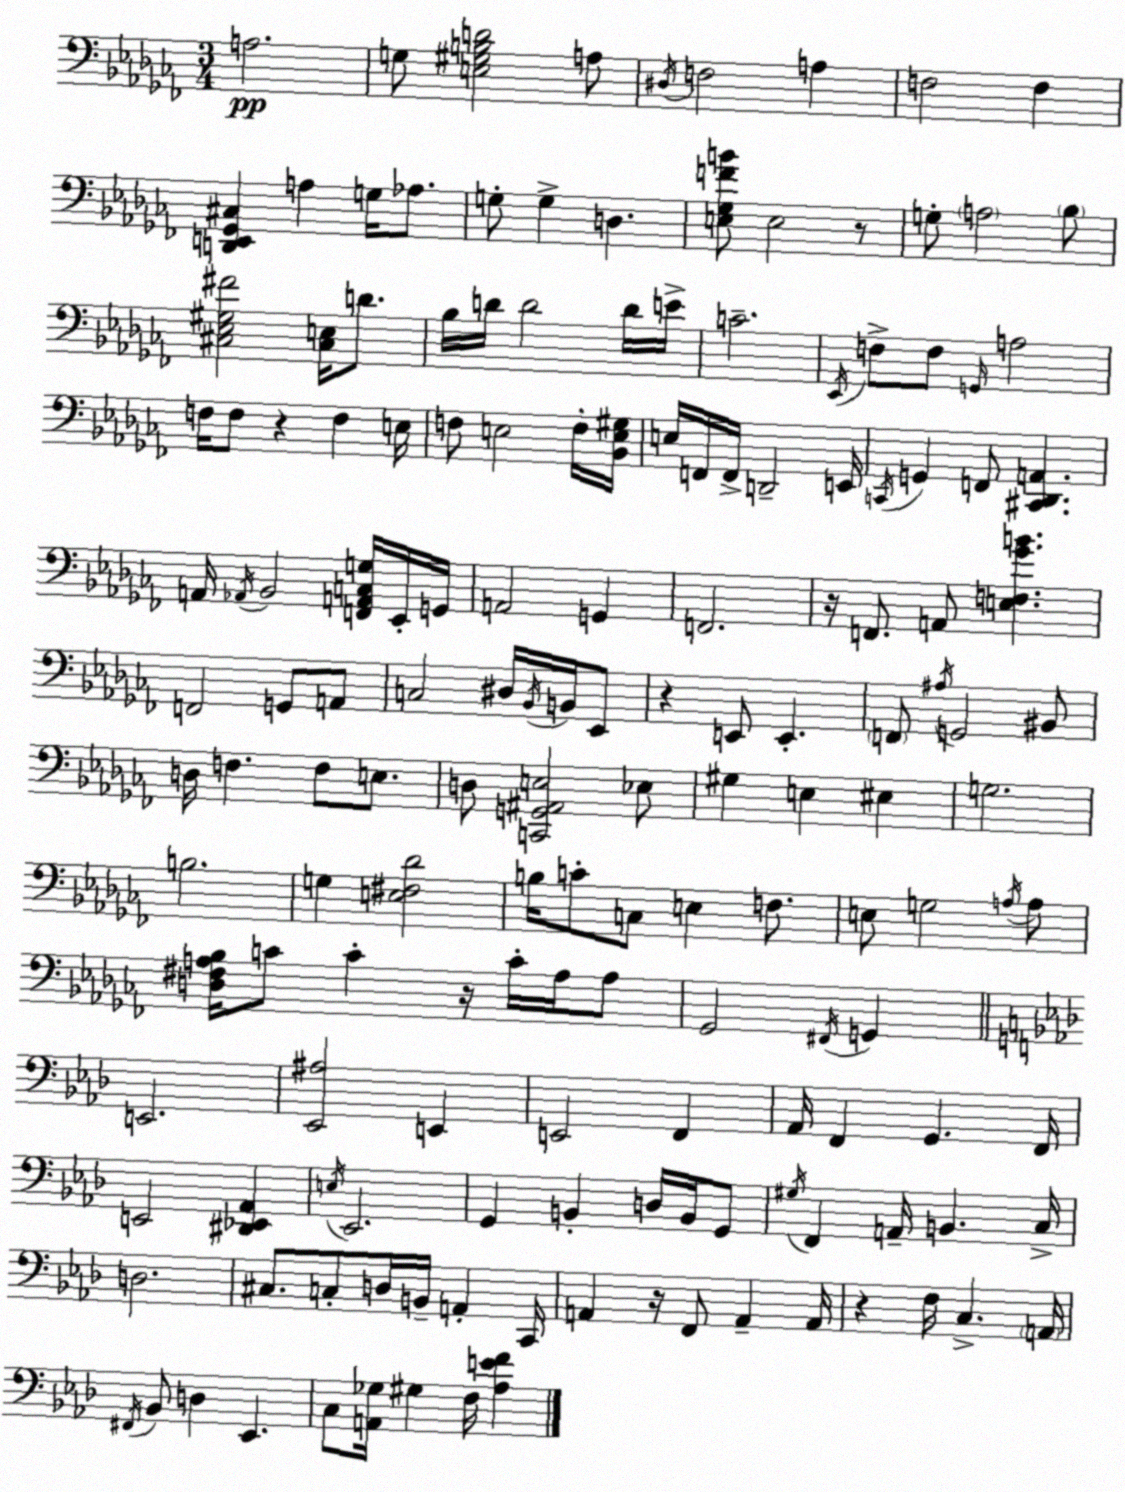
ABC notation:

X:1
T:
M:3/4
L:1/8
K:Abm clef=bass
!pp!=A,6 | =G, [=E,^G,=B,=D]4 =A, | {/^D,/2} =F,4 =A,2 | =F,4 =F,2 |
[=D,,=E,,G,,^C,]2 =A,2 =G,/2 _A,3/2 | .=G, !accent!=G,2 =D,3 | [=E,G,=F=B] =E,4 z | .=G, =A,4 B, |
[^C,E,^G,^F]4 [^C,=E,]/2 =D3/2 | B,/2 =D/2 =D4 =D/2 !accent!=E/2 | !tenuto!=C6 | {/E,,/2} !accent!=F, =F, {=G,,/2} =A,4 |
=F,/2 =F, z2 =F,2 =E,/2 | =F, =E,4 .=F,/2 [B,,=E,^G,]/2 | =E,/2 =F,,/2 !accent!=F,,/2 !tenuto!=D,,4 =E,,/2 | {/=C,,/2} =G,,2 =F,, [^C,,D,,=A,,]3 |
=A,,/2 {/_A,,/2} B,,4 [=F,,=A,,=C,=G,]/2 .E,,/2 =G,,/2 | =A,,4 =G,,2 | =F,,6 | z/2 =F,,3/2 =A,, [=E,=F,G=B]3 |
=F,,4 =G,, =A,, | =C,4 ^D,/2 {/B,,/2} =B,,/2 E,, | z2 =E,, .=E,,3 | =F,, {/^A,/2} =G,,4 ^B,, |
=D,/2 =F,3 =F, =E,3/2 | =D, [=C,,=G,,^A,,=E,]4 _E, | ^G,2 =E,2 ^E,2 | =G,6 |
=B,6 | =G,2 [=E,^F,D]4 | =B,/2 .=C =C, =E,2 =F,3/2 | =E, =G,4 {/=A,/2} =A, |
[=D,^F,=A,B,]/2 =C .=C2 z/2 .=C/2 =A,/2 =A, | G,,4 {/^F,,/2} =G,,2 ||
K:Fm clef=bass
=E,,6 | [E,,^A,]4 =E,,2 | =E,,4 F,,2 | A,,/2 F,,2 G,,3 F,,/2 |
=E,,4 [^D,,_E,,A,,]2 | {/=E,/2} _E,,6 | G,,2 .=B,,2 =D,/2 =B,,/2 G,, | {/^G,/2} F,,2 !tenuto!=A,,/2 =B,,3 !accent!C,/2 |
=D,6 | ^C,3/2 .=C, =D,/2 !tenuto!=B,,/2 .=A,,2 =C,,/2 | =A,,2 z/2 F,, !tenuto!=A,,2 =A,,/2 | z2 F,/2 !accent!C,3 =A,,/2 |
{/^F,,/2} B,, =D,2 E,,3 | C, [=A,,_G,]/2 ^G,2 F,/2 [_A,=EF]2 |]